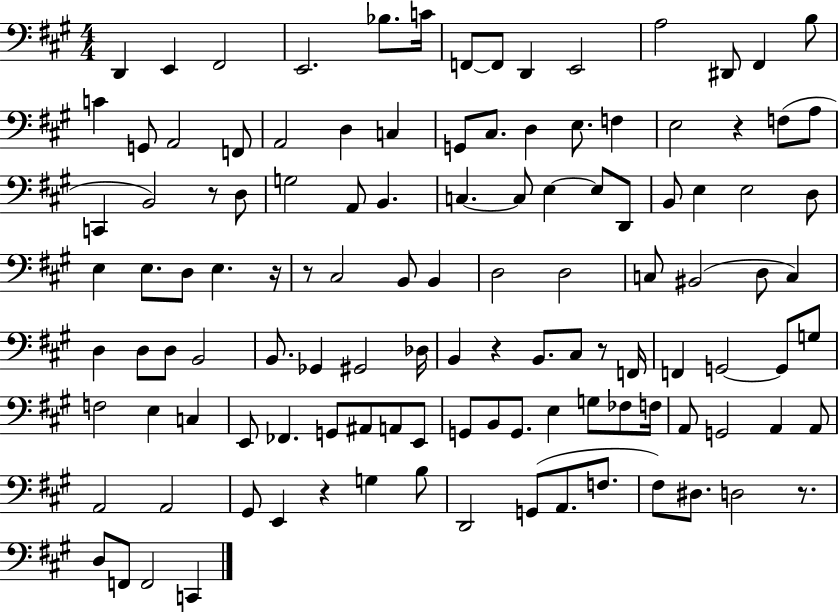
{
  \clef bass
  \numericTimeSignature
  \time 4/4
  \key a \major
  d,4 e,4 fis,2 | e,2. bes8. c'16 | f,8~ f,8 d,4 e,2 | a2 dis,8 fis,4 b8 | \break c'4 g,8 a,2 f,8 | a,2 d4 c4 | g,8 cis8. d4 e8. f4 | e2 r4 f8( a8 | \break c,4 b,2) r8 d8 | g2 a,8 b,4. | c4.~ c8 e4~ e8 d,8 | b,8 e4 e2 d8 | \break e4 e8. d8 e4. r16 | r8 cis2 b,8 b,4 | d2 d2 | c8 bis,2( d8 c4) | \break d4 d8 d8 b,2 | b,8. ges,4 gis,2 des16 | b,4 r4 b,8. cis8 r8 f,16 | f,4 g,2~ g,8 g8 | \break f2 e4 c4 | e,8 fes,4. g,8 ais,8 a,8 e,8 | g,8 b,8 g,8. e4 g8 fes8 f16 | a,8 g,2 a,4 a,8 | \break a,2 a,2 | gis,8 e,4 r4 g4 b8 | d,2 g,8( a,8. f8. | fis8) dis8. d2 r8. | \break d8 f,8 f,2 c,4 | \bar "|."
}